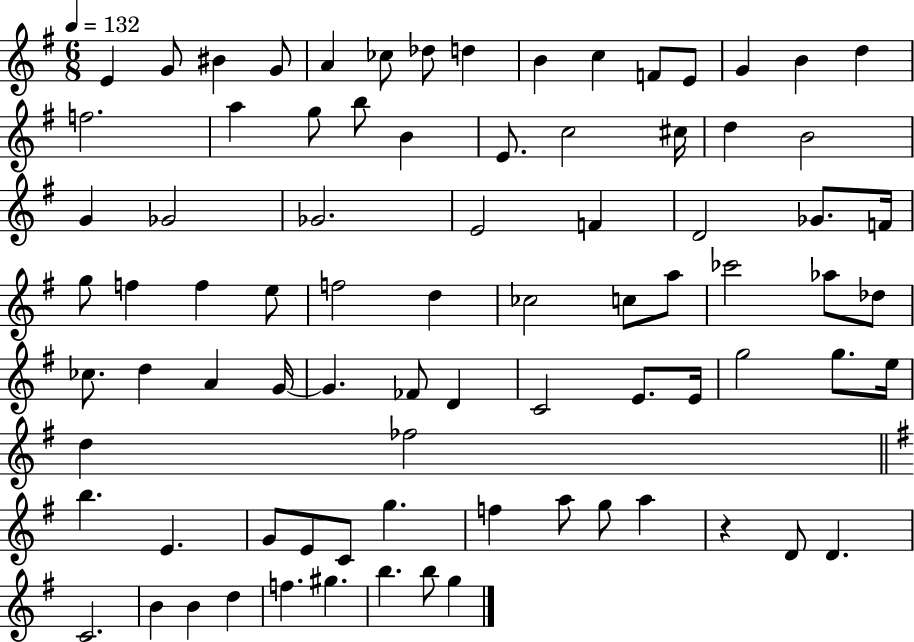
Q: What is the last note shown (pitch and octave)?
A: G5